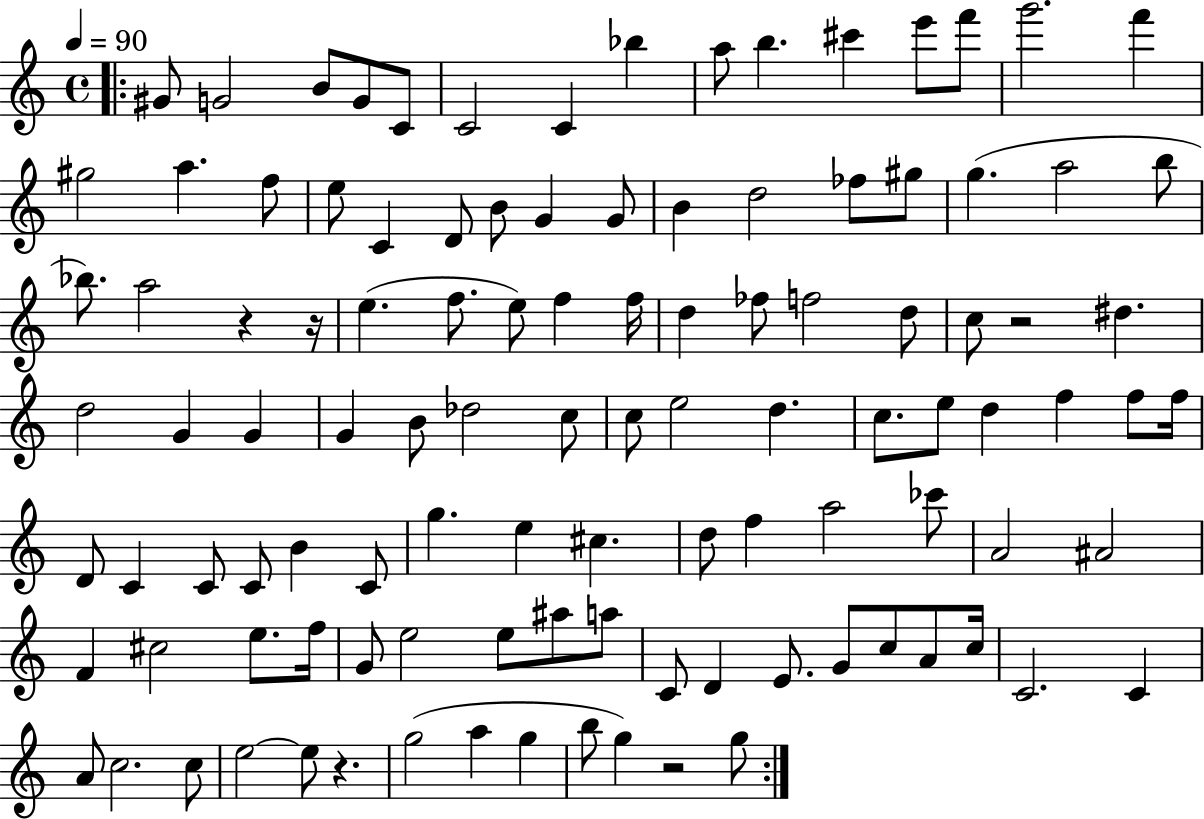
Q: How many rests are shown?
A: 5